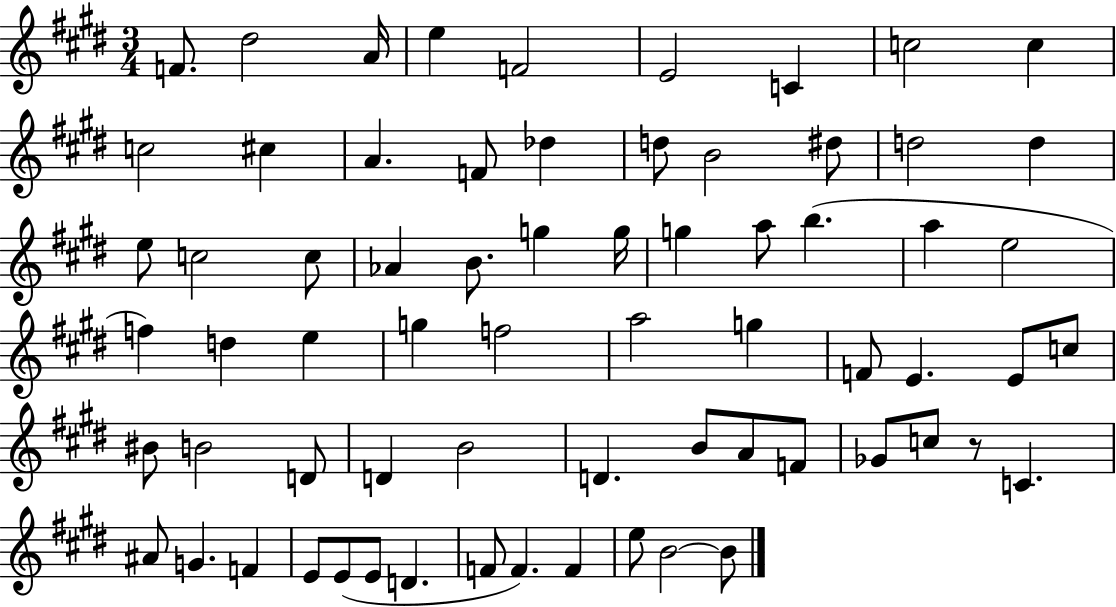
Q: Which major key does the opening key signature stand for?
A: E major